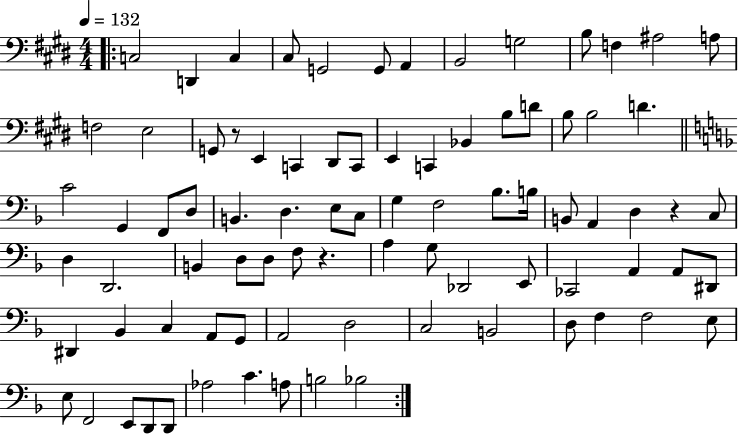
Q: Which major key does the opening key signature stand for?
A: E major